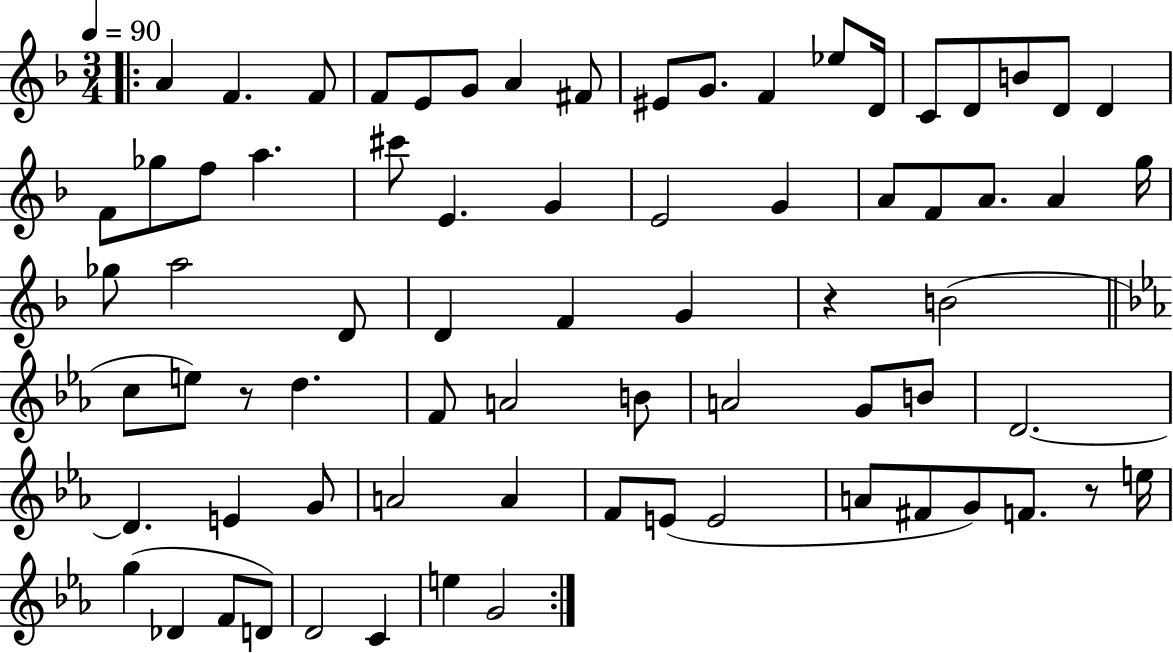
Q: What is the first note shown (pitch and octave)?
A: A4